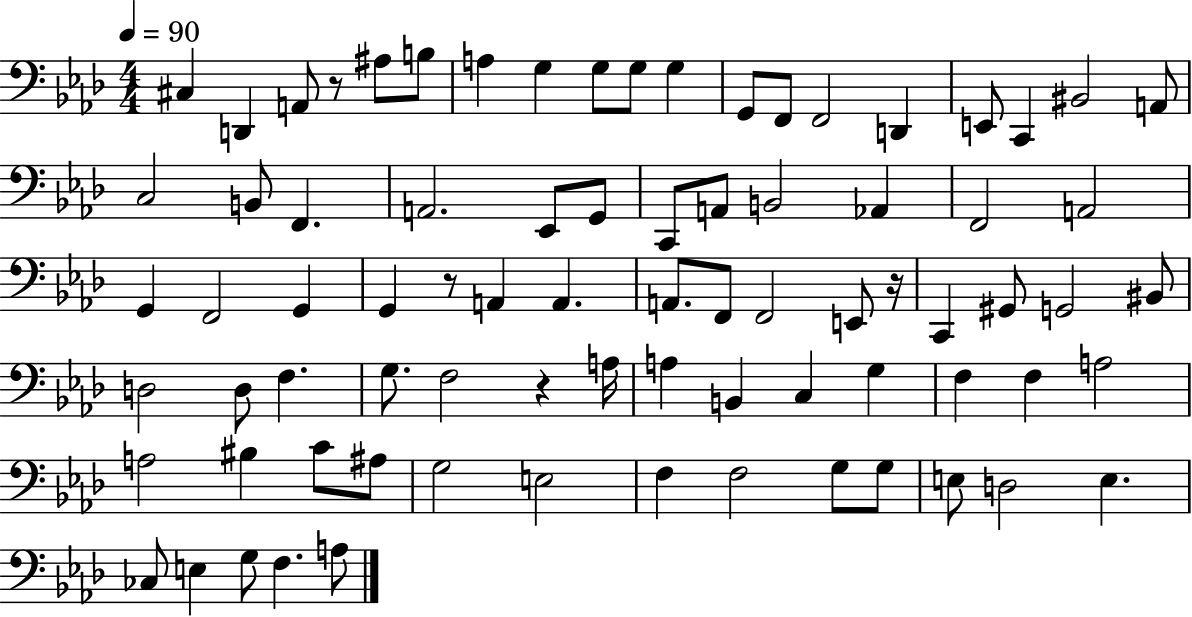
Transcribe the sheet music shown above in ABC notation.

X:1
T:
M:4/4
L:1/8
Q:1/4=90
K:Ab clef=bass
^C,2 =D,,2 =A,, z ^A, =B, | =A,2 G,2 G, G, G,2 | G,, F,, F,,4 =D,,2 | =E,, C,,2 ^B,,4 =A,, |
C,4 =B,, F,,3 | =A,,6 E,, G,, | C,, =A,, =B,,4 _A,,2 | F,,4 =A,,4 |
G,,2 F,,4 G,,2 | G,,2 z =A,,2 =A,,3 | =A,,3/2 F,, F,,4 =E,, z/2 | C,,2 ^G,, =G,,4 ^B,, |
=D,4 =D, F,3 | G,3/2 F,4 z2 =A,/2 | =A,2 =B,,2 C,2 G,2 | F,2 F,2 =A,4 |
=A,4 ^B,2 C ^A, | G,4 =E,4 | F,2 F,4 G, G, | =E, =D,4 =E,3 |
_C, =E,2 G, F,3 =A, |]